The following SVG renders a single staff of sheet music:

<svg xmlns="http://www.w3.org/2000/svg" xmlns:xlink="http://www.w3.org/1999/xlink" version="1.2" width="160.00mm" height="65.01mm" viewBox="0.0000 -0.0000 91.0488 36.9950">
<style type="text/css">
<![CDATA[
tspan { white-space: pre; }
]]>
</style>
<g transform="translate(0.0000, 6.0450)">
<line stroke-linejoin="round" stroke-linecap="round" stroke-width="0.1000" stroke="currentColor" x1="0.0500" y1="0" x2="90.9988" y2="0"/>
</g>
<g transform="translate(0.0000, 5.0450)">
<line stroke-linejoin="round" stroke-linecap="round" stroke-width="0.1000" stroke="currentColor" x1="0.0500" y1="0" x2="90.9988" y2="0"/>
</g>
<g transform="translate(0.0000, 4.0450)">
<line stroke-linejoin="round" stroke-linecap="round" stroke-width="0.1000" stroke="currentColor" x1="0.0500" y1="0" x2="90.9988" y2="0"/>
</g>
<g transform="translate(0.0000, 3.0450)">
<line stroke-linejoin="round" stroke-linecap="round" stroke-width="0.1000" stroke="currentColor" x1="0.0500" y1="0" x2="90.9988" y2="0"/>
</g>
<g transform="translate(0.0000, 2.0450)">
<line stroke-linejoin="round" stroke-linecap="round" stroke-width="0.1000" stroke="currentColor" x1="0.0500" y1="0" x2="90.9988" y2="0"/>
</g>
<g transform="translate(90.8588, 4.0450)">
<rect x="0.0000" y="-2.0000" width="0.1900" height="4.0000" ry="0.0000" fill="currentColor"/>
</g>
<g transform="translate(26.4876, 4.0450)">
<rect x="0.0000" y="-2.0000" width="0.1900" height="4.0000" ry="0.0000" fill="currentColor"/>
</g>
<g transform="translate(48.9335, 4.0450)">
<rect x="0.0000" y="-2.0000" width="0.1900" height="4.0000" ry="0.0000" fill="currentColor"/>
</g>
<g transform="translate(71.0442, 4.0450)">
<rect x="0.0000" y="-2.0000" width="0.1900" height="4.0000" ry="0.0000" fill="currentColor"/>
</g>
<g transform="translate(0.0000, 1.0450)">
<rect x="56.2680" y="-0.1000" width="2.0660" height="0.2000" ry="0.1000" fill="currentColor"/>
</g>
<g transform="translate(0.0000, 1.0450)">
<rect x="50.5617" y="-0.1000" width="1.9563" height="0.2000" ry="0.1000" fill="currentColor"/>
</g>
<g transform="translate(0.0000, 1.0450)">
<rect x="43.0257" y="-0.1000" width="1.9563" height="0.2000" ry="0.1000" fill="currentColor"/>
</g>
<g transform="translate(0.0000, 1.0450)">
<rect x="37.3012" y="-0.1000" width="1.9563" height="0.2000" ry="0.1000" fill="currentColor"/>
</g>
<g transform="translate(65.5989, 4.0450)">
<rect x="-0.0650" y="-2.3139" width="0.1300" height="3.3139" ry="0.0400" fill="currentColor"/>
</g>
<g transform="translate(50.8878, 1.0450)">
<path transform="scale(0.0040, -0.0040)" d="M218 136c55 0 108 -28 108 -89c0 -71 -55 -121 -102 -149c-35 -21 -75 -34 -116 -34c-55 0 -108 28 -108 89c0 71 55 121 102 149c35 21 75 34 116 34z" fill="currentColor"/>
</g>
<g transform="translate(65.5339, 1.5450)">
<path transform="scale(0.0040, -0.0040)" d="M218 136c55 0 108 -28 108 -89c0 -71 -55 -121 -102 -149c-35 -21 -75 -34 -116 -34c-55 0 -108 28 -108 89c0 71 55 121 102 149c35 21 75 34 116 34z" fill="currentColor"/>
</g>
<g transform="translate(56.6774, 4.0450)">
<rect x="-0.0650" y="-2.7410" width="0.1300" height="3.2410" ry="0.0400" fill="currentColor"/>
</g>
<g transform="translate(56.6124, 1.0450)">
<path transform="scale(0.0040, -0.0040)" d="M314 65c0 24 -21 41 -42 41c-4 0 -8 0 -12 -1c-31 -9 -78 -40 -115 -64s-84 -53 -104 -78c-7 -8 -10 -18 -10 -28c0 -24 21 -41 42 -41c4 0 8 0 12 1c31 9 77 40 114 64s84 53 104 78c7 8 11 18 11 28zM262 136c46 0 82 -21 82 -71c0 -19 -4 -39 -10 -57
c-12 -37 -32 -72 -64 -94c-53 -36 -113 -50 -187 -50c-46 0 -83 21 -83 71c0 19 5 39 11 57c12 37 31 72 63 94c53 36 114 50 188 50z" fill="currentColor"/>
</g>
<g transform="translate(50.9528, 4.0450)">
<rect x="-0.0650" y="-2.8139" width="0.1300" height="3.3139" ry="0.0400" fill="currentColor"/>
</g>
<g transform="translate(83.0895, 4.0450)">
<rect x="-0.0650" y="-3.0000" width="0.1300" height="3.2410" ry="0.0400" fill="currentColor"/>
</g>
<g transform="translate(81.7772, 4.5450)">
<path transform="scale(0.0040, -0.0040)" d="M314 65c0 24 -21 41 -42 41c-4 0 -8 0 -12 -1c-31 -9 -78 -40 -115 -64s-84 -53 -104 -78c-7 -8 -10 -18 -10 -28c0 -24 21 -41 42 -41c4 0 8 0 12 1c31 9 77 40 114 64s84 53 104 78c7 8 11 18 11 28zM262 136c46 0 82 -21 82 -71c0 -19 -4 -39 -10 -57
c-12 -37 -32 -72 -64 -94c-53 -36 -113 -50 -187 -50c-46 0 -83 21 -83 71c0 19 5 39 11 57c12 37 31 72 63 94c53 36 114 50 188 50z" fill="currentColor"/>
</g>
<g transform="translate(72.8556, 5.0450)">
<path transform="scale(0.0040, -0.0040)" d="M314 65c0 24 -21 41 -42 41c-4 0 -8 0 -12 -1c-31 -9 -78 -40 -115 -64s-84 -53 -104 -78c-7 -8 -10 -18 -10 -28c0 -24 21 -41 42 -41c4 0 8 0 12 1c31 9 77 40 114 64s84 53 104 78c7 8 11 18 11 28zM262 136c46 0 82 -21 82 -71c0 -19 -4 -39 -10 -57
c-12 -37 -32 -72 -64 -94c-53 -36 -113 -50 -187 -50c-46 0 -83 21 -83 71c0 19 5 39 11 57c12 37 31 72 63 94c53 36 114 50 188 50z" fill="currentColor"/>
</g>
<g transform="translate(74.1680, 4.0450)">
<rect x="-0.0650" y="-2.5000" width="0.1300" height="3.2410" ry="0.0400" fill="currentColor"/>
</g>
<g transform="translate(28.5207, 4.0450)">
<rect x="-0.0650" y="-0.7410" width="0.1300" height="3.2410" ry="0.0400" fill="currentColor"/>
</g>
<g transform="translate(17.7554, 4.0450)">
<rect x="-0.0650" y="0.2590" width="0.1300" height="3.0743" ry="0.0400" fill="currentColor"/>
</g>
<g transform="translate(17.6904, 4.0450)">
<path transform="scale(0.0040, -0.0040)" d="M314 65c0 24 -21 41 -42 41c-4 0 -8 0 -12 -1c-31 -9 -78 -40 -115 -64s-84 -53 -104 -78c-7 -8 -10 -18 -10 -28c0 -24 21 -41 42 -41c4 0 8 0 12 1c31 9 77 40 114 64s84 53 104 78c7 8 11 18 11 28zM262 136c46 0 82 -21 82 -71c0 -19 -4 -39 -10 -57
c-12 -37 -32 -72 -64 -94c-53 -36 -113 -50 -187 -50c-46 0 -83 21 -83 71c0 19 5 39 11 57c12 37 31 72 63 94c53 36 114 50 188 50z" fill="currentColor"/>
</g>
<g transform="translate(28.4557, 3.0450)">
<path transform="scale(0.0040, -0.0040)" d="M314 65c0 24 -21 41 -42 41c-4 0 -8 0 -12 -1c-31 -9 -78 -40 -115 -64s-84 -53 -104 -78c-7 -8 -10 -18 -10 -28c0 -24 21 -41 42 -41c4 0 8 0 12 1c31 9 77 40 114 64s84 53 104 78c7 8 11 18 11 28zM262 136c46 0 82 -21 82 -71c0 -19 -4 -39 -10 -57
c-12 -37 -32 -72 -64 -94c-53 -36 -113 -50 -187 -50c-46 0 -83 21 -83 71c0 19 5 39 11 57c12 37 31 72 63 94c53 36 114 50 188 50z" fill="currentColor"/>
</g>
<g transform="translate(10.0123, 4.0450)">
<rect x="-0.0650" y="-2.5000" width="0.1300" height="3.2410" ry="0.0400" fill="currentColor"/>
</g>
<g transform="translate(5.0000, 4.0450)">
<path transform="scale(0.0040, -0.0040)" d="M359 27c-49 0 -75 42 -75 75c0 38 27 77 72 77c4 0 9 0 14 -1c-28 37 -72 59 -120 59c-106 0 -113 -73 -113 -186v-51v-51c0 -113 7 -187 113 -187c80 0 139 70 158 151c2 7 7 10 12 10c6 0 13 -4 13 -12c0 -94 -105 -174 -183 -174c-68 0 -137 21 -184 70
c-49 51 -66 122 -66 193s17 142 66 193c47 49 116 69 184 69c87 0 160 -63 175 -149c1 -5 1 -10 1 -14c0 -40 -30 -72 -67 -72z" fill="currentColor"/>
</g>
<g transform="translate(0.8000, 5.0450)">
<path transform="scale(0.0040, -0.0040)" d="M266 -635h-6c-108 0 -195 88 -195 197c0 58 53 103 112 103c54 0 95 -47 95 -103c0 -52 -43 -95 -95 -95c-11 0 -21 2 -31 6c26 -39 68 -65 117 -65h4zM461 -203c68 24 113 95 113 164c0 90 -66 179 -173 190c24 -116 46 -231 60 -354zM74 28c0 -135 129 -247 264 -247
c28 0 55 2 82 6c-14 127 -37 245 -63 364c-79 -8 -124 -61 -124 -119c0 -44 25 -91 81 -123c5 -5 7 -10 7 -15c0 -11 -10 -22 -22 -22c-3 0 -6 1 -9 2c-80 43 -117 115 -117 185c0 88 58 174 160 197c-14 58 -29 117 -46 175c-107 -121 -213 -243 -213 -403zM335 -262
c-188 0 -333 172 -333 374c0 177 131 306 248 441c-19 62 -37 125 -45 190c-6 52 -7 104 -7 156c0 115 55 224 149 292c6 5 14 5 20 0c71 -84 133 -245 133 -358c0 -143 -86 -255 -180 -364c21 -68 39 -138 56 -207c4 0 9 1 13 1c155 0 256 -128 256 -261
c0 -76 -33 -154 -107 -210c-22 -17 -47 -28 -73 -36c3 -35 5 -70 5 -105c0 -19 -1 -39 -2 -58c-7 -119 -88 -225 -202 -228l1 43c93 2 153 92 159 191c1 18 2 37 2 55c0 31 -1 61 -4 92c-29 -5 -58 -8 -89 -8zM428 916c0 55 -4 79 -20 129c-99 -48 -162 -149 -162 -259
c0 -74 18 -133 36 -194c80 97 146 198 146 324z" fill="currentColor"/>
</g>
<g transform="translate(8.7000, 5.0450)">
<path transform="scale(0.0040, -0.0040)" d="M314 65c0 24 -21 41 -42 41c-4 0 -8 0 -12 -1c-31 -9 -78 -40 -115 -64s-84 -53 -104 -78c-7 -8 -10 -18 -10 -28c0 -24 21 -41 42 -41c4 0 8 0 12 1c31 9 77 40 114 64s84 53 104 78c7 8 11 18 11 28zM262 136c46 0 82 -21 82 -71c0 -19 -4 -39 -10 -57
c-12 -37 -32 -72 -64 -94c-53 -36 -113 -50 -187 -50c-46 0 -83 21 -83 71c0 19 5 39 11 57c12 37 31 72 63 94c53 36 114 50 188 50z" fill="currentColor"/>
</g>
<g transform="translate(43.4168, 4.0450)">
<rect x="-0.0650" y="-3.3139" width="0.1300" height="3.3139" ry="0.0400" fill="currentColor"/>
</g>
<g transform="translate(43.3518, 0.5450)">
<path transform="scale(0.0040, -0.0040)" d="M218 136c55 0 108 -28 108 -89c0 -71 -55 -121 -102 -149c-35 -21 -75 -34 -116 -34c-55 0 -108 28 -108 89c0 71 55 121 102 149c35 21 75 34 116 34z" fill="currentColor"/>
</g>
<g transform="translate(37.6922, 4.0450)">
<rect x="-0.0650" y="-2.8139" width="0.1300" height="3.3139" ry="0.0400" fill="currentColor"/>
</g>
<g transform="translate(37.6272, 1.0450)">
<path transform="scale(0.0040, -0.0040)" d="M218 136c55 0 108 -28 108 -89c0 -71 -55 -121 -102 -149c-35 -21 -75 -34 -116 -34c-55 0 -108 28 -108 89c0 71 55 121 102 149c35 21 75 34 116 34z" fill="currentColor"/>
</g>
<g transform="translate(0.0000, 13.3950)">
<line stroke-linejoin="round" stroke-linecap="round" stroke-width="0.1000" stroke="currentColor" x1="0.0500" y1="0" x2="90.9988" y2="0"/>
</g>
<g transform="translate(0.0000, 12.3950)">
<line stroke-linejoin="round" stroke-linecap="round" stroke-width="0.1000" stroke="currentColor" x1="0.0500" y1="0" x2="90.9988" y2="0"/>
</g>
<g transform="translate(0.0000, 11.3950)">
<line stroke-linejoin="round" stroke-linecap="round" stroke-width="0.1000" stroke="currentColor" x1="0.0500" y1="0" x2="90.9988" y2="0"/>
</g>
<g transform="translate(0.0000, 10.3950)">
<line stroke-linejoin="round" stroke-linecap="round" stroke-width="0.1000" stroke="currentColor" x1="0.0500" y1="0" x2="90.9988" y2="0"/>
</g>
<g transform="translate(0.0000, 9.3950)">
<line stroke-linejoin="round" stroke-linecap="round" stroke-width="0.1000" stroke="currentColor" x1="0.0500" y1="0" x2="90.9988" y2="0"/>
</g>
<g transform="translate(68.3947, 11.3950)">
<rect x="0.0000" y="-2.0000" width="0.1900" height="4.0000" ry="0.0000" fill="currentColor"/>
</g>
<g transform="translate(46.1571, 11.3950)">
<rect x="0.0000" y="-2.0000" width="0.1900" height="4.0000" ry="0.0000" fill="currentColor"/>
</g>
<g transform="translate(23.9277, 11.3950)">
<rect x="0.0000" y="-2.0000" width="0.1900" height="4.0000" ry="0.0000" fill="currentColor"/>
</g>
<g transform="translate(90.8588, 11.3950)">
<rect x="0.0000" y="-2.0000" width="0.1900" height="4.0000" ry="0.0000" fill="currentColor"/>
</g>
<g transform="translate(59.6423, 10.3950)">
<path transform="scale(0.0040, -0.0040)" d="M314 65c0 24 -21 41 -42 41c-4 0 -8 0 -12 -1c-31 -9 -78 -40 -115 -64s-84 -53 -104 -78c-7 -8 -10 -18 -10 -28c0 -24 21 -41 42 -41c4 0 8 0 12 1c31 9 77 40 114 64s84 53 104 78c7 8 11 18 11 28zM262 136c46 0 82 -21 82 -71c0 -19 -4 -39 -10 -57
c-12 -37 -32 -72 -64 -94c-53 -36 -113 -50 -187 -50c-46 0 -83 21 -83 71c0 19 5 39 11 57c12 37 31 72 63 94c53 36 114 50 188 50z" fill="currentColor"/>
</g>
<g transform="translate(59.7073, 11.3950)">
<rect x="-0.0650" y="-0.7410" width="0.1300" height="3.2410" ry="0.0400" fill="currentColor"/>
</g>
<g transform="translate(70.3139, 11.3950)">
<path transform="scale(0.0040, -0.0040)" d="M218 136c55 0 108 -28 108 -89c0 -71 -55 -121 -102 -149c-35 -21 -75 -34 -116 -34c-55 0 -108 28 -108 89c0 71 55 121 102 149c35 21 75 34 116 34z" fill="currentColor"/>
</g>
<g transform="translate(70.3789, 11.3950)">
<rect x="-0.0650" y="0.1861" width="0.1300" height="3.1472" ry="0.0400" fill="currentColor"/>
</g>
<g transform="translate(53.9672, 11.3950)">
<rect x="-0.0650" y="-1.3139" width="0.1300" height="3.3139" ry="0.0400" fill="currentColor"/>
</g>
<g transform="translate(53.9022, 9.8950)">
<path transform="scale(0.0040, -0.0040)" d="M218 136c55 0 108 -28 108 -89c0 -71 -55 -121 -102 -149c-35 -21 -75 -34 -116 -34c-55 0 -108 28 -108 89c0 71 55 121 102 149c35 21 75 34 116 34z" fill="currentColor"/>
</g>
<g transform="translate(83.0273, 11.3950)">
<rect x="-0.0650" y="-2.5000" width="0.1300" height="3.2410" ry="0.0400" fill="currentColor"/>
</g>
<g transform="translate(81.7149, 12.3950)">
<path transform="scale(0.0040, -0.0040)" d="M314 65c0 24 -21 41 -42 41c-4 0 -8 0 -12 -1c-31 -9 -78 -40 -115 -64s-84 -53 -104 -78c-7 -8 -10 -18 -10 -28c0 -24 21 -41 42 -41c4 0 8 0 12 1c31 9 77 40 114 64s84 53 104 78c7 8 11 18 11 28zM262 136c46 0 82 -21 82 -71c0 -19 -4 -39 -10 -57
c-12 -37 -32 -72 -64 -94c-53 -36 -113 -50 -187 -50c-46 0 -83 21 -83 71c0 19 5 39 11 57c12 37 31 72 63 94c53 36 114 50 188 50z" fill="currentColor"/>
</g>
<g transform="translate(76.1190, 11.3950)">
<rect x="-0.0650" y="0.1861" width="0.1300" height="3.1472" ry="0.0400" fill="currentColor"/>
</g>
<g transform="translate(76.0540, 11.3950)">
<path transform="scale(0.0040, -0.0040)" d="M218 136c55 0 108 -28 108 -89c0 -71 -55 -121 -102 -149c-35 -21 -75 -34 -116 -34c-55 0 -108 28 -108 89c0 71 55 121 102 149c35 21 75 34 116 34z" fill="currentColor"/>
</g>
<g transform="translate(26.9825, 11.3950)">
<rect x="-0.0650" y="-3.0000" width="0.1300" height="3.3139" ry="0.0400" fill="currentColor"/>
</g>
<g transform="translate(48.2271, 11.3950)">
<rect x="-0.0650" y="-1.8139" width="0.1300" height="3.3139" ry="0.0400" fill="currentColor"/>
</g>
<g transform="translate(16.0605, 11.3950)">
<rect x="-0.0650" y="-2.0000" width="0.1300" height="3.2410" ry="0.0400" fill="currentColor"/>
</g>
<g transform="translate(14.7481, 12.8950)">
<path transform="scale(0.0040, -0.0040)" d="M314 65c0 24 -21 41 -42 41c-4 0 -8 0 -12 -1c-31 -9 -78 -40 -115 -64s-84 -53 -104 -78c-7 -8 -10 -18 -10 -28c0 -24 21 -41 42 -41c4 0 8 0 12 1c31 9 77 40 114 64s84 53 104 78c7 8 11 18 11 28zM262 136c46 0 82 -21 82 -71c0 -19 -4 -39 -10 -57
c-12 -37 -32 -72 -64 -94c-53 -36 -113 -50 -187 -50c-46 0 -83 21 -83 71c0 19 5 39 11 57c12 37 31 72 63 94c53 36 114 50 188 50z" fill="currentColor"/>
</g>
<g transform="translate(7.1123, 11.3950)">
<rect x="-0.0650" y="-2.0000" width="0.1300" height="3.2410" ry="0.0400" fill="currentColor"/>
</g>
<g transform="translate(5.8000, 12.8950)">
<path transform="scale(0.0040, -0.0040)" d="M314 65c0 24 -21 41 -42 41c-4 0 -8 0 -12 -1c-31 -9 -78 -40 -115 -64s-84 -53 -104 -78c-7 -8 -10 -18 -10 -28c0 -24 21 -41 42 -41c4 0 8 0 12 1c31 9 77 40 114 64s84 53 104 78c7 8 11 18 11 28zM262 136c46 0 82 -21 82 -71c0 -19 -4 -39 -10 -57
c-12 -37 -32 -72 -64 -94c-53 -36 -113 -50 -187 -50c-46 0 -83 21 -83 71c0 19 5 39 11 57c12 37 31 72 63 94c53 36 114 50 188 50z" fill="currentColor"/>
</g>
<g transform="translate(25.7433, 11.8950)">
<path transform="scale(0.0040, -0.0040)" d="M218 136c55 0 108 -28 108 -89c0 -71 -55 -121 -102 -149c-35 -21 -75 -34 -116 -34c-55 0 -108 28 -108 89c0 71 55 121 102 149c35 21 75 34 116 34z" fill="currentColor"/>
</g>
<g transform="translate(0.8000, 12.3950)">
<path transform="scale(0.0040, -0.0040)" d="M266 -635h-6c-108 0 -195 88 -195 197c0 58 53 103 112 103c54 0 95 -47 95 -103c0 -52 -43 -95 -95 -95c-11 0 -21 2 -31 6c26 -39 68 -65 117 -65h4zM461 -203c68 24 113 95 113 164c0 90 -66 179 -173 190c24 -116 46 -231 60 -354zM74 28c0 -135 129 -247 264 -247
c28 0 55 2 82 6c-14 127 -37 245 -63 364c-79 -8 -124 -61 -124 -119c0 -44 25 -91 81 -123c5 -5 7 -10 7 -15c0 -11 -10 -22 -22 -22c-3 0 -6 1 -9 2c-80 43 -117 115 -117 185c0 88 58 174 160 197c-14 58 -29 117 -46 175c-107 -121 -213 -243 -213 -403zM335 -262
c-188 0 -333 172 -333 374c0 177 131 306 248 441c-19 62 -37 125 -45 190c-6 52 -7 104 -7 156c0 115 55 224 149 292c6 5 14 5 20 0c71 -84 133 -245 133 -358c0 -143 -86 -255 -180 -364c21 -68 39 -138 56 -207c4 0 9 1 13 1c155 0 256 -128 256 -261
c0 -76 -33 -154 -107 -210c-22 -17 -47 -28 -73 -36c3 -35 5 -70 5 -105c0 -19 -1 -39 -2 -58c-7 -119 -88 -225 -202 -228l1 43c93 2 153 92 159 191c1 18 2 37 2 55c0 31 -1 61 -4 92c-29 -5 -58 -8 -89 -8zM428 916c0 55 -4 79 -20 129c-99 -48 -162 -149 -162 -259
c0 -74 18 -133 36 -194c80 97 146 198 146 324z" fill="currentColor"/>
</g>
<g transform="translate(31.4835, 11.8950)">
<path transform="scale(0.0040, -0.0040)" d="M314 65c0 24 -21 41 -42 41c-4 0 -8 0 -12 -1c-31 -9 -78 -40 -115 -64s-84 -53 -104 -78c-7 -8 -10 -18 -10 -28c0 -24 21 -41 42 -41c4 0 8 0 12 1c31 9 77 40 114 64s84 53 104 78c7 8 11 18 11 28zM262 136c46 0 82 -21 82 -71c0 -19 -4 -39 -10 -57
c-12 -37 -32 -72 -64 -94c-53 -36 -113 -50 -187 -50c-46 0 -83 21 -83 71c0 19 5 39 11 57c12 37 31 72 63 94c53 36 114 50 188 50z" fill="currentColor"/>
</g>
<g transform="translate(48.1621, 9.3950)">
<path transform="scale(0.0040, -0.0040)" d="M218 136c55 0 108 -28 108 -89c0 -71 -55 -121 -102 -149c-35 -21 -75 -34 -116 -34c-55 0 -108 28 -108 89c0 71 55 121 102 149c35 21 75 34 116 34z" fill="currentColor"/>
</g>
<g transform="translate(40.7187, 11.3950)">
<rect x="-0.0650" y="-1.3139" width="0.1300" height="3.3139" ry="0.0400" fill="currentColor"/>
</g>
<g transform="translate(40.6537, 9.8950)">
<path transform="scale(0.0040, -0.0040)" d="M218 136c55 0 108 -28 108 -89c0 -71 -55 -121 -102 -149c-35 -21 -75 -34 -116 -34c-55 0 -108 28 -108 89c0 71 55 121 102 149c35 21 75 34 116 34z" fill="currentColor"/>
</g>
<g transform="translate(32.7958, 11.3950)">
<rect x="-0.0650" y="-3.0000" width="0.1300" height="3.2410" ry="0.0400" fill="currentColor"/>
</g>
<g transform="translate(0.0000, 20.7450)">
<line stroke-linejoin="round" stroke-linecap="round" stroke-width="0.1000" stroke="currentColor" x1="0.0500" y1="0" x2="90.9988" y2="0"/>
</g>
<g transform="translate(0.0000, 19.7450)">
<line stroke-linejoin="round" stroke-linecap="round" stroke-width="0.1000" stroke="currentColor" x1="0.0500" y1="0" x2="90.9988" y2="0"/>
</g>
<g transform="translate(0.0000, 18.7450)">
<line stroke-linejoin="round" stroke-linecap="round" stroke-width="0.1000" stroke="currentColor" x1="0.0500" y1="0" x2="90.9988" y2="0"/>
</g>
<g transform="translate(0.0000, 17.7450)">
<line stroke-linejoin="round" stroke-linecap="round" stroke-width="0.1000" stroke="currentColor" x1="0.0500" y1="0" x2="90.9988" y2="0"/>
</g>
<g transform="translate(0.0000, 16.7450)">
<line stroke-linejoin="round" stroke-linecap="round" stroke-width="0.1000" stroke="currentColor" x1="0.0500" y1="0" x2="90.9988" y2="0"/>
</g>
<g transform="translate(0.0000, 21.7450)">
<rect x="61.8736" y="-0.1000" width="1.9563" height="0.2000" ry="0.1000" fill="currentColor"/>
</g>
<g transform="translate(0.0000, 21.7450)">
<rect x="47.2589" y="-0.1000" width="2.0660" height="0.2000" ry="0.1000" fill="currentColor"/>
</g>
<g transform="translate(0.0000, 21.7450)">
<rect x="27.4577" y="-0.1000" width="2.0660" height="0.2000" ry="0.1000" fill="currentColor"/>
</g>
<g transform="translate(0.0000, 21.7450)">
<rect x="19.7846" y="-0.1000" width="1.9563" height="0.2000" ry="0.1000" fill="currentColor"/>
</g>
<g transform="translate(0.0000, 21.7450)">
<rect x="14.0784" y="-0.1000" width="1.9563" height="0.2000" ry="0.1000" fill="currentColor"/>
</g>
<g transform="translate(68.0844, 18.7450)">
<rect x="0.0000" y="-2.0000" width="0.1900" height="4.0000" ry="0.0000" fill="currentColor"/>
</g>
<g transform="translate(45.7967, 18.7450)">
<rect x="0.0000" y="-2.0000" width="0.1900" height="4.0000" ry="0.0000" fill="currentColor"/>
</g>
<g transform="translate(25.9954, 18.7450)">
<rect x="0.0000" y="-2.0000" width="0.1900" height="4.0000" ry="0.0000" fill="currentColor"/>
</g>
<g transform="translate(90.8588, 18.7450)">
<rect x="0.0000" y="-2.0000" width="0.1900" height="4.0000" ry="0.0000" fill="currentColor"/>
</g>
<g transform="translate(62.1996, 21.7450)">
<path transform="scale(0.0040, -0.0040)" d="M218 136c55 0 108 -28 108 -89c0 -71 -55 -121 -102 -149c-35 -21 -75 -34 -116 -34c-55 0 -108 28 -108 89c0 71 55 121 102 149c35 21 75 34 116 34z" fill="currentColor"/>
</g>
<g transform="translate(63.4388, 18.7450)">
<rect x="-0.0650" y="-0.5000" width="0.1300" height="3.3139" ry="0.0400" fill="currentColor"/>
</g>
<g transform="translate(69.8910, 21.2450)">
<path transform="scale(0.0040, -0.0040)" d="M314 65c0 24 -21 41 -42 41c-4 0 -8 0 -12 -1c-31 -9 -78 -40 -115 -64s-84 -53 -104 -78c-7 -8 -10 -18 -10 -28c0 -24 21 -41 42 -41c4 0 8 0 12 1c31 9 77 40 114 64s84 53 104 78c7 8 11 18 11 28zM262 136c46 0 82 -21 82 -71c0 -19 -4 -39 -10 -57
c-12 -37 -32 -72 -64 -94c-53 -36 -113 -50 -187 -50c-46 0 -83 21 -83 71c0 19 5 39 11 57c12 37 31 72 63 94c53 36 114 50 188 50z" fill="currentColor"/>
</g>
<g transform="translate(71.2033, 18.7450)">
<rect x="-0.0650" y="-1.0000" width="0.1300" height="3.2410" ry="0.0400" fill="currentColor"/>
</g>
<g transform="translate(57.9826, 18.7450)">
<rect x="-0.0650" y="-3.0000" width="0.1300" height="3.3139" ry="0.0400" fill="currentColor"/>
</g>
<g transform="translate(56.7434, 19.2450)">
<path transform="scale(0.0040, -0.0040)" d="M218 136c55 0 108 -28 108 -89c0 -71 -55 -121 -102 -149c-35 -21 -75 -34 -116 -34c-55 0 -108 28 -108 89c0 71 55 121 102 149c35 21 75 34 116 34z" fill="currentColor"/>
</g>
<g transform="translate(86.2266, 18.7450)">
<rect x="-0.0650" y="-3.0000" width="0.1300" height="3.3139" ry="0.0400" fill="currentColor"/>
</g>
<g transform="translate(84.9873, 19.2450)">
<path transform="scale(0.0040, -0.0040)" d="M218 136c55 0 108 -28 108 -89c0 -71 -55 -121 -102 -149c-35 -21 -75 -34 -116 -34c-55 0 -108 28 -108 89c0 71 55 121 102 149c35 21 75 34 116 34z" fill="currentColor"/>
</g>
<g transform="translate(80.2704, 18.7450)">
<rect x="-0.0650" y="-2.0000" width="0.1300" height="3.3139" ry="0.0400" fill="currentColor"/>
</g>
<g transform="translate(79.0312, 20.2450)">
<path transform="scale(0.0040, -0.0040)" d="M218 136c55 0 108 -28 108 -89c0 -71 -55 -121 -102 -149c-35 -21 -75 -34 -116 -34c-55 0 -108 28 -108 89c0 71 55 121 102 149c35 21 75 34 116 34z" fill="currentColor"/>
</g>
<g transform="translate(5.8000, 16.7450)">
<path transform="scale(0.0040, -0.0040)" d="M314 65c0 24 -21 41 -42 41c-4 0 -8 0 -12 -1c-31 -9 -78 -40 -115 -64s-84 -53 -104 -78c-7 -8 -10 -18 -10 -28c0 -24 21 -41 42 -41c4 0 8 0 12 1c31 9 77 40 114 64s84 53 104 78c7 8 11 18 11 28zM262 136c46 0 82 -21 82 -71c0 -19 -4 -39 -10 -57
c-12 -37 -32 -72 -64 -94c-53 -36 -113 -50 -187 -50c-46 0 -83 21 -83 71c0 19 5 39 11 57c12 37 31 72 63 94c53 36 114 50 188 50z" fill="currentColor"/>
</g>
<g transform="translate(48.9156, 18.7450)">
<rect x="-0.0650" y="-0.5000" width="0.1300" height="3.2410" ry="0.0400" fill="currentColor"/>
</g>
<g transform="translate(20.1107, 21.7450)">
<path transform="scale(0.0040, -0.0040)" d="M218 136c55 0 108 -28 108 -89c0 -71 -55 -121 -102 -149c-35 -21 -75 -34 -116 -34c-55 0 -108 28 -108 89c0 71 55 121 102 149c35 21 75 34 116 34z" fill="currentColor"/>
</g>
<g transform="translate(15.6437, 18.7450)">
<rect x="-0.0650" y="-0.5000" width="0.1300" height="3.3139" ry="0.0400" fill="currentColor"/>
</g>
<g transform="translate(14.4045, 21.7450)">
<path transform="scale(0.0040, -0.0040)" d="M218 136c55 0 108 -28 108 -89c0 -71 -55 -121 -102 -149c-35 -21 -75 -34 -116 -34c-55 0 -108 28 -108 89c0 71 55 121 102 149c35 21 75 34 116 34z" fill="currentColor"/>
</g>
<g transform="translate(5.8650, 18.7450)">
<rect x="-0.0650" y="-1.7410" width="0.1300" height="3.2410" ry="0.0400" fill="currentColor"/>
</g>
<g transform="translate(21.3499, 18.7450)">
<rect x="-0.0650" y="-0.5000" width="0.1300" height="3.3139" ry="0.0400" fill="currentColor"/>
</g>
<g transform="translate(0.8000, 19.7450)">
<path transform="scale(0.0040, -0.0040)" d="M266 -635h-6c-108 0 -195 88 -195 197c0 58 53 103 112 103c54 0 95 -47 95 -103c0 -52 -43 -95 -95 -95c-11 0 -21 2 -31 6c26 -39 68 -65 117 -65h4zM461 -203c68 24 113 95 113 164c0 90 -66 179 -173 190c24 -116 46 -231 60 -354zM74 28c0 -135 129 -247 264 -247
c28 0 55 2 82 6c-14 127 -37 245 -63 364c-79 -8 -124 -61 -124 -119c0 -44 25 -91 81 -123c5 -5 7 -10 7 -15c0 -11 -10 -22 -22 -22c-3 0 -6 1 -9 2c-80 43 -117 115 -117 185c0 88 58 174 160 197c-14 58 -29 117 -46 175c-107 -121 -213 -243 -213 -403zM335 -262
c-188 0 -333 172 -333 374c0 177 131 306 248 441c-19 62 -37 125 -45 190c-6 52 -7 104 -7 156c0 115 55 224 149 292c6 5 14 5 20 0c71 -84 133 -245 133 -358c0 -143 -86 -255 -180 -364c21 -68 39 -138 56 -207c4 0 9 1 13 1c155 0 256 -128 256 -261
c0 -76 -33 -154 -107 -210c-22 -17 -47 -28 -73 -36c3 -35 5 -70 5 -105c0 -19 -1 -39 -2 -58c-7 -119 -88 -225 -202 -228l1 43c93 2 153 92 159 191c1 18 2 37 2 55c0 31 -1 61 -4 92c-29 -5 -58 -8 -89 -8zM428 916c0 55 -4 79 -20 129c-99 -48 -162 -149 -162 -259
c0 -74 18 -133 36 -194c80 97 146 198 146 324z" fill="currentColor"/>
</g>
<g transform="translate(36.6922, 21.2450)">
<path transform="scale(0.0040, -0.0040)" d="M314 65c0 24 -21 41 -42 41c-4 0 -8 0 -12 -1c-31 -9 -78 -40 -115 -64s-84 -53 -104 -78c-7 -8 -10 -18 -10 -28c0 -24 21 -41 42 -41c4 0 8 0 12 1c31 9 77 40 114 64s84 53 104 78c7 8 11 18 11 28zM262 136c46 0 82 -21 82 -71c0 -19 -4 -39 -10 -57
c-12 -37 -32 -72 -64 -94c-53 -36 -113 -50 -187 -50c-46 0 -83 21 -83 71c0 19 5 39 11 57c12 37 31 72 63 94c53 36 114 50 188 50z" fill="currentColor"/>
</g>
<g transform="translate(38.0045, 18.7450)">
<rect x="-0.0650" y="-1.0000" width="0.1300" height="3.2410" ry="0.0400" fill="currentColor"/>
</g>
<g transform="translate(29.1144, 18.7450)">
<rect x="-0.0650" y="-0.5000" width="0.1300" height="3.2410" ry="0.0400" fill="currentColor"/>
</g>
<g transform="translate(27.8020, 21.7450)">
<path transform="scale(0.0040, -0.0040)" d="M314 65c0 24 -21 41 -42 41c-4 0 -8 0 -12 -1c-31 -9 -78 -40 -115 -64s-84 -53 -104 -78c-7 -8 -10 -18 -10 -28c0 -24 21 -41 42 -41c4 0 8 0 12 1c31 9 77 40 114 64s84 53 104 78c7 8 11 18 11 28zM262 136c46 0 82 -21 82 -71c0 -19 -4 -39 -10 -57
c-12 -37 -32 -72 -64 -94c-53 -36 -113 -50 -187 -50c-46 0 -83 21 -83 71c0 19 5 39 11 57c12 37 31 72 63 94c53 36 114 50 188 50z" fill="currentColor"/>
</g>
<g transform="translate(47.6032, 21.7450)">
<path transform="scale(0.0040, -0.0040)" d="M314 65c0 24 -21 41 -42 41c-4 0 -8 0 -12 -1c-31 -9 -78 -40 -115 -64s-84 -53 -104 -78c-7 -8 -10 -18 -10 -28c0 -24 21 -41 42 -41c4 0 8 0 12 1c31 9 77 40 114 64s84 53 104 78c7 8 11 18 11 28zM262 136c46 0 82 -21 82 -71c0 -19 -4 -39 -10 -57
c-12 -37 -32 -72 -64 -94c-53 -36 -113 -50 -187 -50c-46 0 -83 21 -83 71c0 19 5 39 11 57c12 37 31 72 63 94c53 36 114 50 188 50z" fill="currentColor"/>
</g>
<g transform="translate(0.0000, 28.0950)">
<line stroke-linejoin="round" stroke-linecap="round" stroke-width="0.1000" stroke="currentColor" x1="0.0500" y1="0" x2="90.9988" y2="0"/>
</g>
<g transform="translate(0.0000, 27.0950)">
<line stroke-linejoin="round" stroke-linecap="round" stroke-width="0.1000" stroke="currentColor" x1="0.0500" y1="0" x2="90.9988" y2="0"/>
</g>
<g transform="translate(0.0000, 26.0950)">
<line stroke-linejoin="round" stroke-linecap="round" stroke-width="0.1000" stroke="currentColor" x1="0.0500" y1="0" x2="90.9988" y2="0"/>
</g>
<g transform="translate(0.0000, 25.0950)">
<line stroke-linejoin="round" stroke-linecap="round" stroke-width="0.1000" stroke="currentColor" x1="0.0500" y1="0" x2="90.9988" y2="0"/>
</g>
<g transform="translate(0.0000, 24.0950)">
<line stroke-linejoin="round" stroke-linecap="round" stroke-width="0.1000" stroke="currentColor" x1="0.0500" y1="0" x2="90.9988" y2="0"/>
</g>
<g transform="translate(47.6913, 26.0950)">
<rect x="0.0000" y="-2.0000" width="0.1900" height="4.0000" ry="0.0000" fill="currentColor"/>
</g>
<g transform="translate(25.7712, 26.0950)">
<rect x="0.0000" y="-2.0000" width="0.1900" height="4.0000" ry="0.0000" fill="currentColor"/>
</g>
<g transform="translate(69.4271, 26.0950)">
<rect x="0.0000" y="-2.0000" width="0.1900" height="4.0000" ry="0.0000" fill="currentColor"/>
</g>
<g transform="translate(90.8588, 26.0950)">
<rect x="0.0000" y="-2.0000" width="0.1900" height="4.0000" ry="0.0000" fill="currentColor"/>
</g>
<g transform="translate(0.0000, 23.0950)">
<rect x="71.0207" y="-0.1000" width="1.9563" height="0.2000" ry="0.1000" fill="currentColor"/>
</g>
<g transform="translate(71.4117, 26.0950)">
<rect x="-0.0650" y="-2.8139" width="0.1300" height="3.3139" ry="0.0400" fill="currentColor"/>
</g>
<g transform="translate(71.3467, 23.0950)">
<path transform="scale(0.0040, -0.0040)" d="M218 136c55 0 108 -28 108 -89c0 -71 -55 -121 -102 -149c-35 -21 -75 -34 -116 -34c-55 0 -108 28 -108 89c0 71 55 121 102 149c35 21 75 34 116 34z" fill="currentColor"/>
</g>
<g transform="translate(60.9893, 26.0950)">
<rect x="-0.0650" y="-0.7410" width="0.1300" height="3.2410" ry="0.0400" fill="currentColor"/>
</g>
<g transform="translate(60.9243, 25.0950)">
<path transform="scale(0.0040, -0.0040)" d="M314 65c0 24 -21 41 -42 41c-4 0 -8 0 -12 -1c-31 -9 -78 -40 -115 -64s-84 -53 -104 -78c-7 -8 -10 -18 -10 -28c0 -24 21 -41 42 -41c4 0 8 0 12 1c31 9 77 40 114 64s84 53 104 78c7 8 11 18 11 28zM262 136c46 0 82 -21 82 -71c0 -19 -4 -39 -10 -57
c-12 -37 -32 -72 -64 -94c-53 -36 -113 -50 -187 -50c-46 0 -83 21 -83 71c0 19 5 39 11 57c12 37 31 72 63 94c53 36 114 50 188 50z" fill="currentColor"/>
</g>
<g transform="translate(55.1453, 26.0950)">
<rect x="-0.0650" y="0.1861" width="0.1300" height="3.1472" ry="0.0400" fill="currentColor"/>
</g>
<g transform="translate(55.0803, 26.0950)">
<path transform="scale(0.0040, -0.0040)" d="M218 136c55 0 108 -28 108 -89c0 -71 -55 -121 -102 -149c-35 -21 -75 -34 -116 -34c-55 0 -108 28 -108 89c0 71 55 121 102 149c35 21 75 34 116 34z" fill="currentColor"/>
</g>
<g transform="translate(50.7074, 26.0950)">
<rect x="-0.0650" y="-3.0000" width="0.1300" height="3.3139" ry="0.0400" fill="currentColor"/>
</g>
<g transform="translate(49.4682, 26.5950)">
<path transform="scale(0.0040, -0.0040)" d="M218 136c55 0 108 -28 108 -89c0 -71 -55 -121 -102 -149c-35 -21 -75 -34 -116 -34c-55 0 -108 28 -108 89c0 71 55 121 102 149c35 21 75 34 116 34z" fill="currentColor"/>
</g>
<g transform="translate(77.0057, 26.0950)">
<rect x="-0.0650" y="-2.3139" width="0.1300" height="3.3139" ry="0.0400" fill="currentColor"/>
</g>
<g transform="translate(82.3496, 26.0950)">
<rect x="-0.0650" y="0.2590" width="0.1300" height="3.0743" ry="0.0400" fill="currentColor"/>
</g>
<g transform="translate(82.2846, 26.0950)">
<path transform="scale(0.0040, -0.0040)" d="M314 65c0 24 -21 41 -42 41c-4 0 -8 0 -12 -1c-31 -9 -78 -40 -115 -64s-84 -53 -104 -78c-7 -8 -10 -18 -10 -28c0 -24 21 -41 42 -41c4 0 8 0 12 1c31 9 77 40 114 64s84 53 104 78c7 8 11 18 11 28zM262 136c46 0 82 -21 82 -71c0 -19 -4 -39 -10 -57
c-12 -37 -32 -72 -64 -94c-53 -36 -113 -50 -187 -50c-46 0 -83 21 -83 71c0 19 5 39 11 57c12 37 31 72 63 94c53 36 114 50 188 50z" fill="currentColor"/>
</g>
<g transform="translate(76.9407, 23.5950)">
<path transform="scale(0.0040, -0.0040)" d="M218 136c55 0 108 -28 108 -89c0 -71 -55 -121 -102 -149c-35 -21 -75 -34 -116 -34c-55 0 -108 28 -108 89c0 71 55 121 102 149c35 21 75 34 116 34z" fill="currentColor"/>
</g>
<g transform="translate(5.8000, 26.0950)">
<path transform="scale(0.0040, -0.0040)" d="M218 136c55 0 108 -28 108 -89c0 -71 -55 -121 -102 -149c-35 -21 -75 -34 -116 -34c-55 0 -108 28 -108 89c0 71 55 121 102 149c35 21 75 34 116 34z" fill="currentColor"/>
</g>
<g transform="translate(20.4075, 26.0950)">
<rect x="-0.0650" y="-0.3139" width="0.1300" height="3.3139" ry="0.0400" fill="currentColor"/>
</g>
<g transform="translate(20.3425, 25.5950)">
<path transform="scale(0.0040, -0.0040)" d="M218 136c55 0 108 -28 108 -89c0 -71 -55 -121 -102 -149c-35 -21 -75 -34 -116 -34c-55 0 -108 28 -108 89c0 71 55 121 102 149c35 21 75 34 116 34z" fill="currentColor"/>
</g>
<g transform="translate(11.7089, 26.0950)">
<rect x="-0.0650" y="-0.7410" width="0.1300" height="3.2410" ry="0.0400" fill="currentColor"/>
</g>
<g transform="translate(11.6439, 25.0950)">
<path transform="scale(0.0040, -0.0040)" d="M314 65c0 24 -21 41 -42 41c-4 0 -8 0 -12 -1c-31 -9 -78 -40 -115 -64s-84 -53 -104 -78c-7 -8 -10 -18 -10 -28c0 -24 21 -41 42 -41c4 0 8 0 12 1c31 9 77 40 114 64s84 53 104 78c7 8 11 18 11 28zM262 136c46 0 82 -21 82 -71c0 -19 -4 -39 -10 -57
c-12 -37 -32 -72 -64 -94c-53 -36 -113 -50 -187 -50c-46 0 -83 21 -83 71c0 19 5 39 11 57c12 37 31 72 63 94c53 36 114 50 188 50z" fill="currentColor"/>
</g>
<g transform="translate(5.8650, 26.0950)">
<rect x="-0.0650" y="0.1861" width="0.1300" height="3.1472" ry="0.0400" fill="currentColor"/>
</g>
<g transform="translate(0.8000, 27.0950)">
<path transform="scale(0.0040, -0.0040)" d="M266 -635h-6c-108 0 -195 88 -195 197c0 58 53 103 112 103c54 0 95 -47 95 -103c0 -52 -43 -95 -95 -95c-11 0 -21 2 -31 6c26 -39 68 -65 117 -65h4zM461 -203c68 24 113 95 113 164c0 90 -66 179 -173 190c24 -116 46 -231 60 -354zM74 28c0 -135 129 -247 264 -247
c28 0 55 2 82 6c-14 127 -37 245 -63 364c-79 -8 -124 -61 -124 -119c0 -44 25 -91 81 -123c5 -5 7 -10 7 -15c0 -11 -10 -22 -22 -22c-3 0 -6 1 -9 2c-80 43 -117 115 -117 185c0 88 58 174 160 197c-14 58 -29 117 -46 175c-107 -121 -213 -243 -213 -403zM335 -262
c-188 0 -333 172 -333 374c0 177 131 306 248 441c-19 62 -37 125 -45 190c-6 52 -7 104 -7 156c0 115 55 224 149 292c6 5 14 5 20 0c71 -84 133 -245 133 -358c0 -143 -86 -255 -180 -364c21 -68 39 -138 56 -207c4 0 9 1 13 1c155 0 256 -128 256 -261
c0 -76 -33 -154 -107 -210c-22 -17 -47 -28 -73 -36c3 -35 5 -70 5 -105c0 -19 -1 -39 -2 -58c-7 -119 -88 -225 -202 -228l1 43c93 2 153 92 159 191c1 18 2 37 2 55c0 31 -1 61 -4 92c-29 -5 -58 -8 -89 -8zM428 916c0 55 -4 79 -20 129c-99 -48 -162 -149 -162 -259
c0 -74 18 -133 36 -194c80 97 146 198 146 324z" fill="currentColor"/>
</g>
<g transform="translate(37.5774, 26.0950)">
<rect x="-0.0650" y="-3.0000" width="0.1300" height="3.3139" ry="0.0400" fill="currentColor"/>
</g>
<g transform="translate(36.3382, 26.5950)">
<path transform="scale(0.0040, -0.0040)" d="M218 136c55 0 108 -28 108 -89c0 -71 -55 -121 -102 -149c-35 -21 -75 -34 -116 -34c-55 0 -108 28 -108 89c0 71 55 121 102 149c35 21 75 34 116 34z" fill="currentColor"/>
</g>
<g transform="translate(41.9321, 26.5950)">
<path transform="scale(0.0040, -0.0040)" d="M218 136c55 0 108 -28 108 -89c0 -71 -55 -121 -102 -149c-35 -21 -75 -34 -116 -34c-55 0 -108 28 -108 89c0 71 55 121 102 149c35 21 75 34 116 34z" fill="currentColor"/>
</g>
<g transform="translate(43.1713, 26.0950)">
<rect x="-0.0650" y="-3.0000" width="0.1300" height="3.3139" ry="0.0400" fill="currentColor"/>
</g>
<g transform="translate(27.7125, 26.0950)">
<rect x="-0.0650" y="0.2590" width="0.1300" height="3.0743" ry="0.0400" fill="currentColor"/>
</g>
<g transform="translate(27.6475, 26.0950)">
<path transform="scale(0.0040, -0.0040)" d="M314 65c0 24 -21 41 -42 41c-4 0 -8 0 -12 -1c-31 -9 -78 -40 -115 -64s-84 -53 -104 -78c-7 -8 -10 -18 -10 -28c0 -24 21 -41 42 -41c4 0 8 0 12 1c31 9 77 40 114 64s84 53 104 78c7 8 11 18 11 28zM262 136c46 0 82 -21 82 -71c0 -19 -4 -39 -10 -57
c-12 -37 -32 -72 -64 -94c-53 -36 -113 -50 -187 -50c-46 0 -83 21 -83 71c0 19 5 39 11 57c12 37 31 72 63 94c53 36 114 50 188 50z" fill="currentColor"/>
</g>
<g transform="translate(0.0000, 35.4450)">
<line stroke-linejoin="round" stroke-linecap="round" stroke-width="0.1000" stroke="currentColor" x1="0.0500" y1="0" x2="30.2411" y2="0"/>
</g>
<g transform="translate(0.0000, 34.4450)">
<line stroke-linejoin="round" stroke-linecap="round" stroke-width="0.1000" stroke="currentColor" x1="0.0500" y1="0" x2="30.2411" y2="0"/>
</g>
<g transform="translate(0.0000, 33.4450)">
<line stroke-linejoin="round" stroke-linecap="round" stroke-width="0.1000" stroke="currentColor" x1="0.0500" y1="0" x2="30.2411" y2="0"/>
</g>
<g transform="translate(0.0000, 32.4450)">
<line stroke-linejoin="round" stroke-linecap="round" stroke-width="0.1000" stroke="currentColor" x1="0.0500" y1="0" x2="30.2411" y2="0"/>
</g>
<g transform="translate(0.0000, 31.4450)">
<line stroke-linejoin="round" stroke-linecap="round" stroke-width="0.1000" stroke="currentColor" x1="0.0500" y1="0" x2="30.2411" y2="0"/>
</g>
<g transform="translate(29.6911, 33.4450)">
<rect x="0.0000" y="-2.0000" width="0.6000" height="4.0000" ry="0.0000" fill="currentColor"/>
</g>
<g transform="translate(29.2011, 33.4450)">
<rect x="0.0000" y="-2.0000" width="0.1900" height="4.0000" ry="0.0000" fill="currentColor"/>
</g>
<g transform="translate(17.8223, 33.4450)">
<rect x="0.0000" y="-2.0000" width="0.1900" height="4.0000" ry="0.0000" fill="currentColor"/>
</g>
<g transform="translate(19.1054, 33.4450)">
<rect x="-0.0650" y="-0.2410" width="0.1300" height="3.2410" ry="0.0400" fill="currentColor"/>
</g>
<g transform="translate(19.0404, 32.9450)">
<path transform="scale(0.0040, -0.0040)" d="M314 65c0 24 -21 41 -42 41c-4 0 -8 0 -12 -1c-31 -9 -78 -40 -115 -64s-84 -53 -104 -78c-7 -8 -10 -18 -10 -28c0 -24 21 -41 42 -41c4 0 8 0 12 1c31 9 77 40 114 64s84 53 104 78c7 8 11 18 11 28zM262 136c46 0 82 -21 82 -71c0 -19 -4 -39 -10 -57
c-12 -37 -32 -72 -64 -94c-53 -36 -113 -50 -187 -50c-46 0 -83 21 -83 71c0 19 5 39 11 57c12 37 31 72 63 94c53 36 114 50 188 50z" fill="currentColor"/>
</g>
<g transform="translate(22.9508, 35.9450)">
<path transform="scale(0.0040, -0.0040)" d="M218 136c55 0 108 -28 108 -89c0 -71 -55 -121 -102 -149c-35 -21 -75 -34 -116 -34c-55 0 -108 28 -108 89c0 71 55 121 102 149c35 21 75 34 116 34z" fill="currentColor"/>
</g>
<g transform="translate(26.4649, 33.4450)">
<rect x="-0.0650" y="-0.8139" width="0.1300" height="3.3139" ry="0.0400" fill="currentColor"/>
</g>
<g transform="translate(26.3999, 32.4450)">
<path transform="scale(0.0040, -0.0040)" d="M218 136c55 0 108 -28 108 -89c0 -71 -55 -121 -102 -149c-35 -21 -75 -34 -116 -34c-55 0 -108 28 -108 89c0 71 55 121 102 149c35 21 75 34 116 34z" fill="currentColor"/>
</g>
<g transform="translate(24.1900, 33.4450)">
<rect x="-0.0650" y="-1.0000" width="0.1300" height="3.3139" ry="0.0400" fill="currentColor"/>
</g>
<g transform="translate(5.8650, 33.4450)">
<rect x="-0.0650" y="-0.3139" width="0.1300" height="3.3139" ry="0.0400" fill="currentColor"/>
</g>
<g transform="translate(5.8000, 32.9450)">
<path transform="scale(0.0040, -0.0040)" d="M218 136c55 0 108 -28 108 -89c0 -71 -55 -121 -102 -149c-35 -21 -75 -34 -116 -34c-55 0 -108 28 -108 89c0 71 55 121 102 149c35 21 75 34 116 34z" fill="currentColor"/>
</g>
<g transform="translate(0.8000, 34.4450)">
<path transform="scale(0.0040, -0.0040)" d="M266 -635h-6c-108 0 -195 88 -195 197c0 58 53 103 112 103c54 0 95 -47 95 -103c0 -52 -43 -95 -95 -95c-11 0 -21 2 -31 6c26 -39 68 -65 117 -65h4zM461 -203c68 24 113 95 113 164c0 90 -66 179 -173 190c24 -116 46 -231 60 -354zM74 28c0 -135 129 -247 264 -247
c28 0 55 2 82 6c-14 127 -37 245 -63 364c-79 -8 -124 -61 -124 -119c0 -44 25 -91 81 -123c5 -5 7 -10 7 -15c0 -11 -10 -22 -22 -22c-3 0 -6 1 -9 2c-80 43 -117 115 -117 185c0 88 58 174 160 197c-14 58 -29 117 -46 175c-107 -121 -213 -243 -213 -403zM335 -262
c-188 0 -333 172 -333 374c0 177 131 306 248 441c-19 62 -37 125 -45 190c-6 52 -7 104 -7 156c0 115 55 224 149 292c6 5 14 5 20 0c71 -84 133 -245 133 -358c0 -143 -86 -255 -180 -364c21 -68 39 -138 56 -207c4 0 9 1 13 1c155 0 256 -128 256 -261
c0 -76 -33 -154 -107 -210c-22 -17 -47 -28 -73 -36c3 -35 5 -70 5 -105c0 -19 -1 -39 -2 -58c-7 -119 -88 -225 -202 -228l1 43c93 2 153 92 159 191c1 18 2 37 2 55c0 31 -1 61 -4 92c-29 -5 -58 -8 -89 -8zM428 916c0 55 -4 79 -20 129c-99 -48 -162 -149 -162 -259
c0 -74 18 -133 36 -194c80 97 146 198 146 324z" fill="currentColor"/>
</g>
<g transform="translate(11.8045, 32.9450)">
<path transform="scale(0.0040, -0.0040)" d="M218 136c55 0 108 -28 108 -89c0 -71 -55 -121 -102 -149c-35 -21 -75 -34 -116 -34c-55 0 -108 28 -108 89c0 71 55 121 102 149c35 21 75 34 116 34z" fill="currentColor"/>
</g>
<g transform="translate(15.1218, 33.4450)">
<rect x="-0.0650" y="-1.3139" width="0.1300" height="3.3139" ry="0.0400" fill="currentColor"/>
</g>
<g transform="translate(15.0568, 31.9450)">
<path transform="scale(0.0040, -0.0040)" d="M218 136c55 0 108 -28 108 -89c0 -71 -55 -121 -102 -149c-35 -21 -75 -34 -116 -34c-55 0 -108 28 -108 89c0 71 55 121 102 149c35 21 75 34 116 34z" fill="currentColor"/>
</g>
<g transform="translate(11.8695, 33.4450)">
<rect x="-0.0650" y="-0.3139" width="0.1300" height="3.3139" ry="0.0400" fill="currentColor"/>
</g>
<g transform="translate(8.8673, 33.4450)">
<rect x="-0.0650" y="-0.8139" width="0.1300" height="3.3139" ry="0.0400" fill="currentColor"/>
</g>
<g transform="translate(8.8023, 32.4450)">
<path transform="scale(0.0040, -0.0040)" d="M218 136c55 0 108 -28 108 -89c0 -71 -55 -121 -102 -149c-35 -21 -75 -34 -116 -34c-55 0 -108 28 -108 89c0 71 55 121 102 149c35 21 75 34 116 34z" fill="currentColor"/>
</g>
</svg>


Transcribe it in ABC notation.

X:1
T:
M:C
L:1/8
K:C
G4 B4 | d4 a2 b2 | a2 a4 g2 | G4 A4 |
F4 F4 | A2 A4 e2 | f2 e2 d4 | B2 B2 G4 |
f4 C2 C2 | C4 D4 | C4 A2 C2 | D4 F2 A2 |
B2 d4 c2 | B4 A2 A2 | A2 B2 d4 | a2 g2 B4 |
c2 d2 c2 e2 | c4 D2 d2 |]